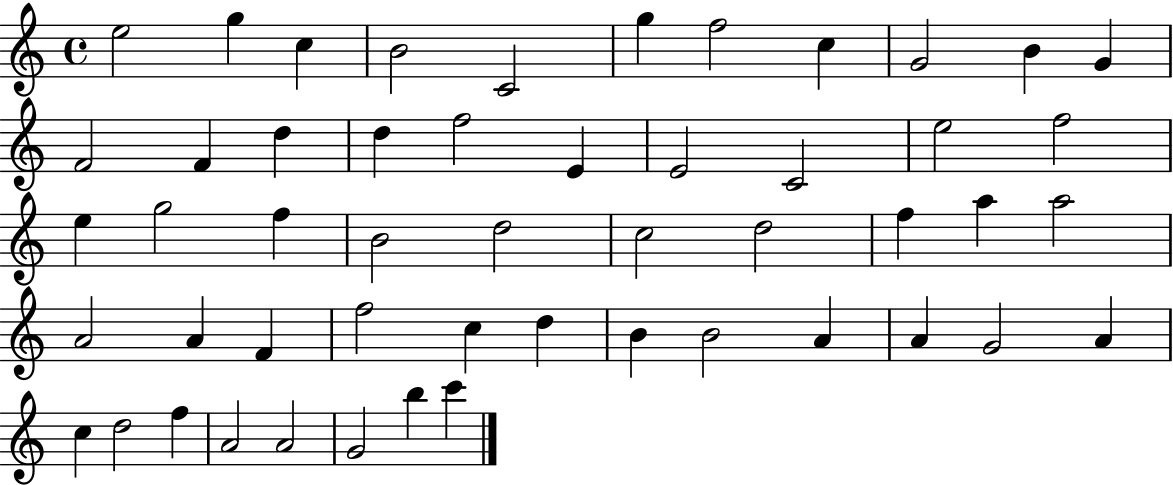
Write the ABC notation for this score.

X:1
T:
M:C
L:1/8
K:C
e4 g2 c2 | B4 C4 | g2 f4 c2 | G4 B2 G2 |
F4 F2 d2 | d2 f4 E2 | E4 C4 | e4 f4 |
e2 g4 f2 | B4 d4 | c4 d4 | f2 a2 a4 |
A4 A2 F2 | f4 c2 d2 | B2 B4 A2 | A2 G4 A2 |
c2 d4 f2 | A4 A4 | G4 b2 c'2 |]